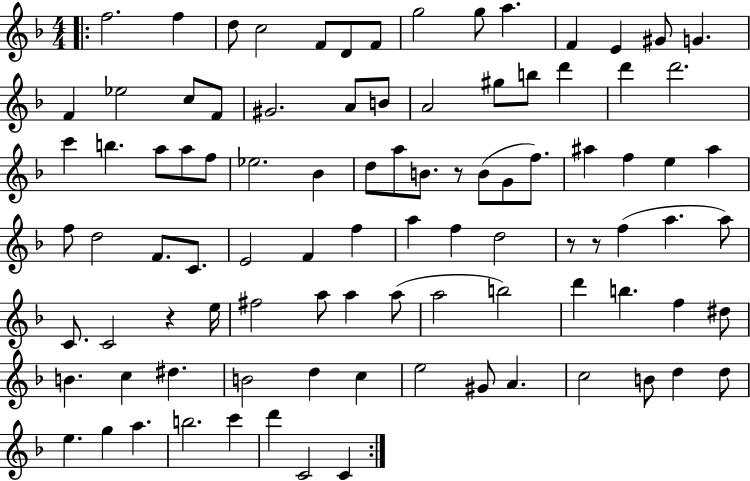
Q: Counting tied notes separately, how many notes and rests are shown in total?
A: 95